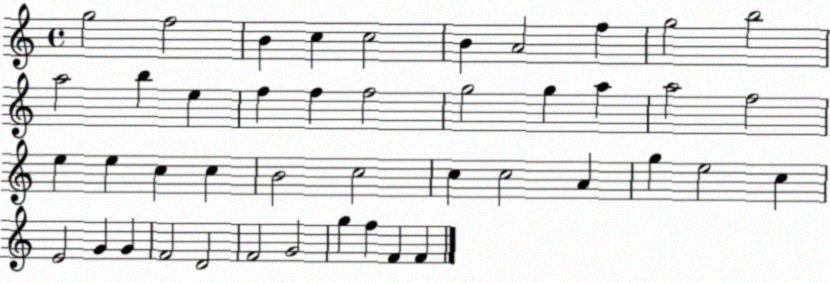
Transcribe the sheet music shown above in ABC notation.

X:1
T:
M:C
L:1/8
K:C
g4 f4 | B2 c2 c4 | B2 A4 f2 | g4 b4 |
a4 b2 e2 | f2 f2 f4 | g4 g2 a2 | a4 f4 |
e2 e2 c2 c2 | B4 c4 | c2 c4 A2 | g2 e4 c2 |
E4 G2 G2 | F4 D4 | F4 G4 | g2 f2 F2 F2 |]